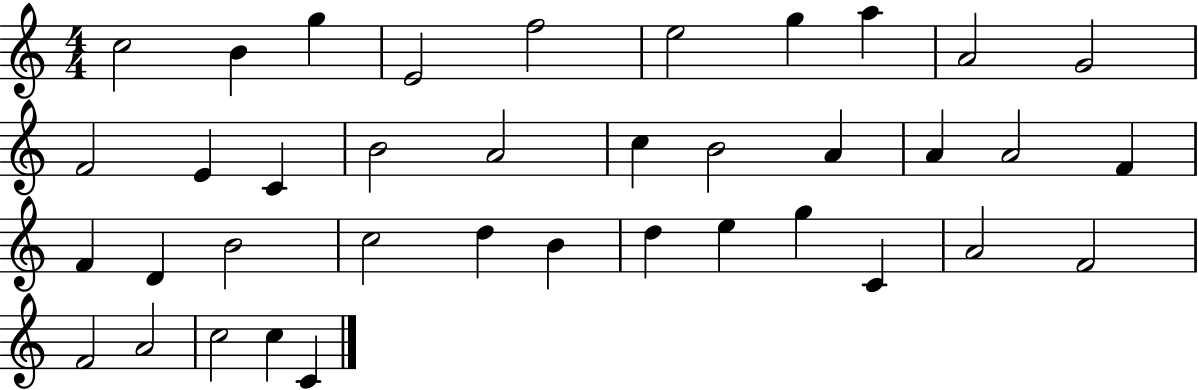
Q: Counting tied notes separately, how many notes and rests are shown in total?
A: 38